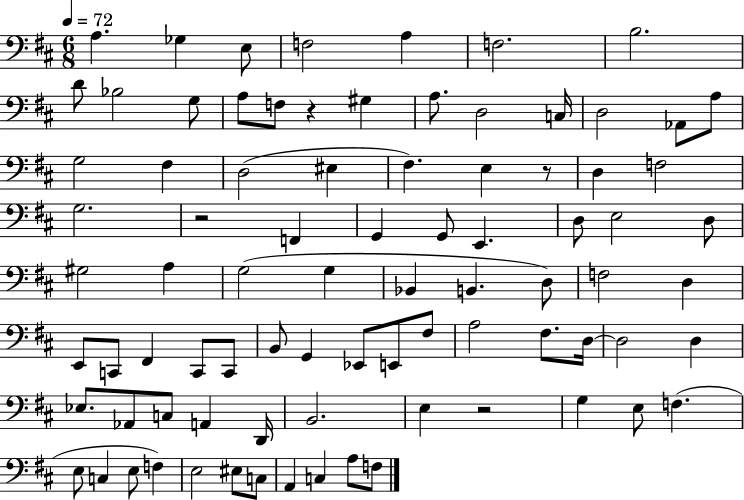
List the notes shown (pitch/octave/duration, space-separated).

A3/q. Gb3/q E3/e F3/h A3/q F3/h. B3/h. D4/e Bb3/h G3/e A3/e F3/e R/q G#3/q A3/e. D3/h C3/s D3/h Ab2/e A3/e G3/h F#3/q D3/h E#3/q F#3/q. E3/q R/e D3/q F3/h G3/h. R/h F2/q G2/q G2/e E2/q. D3/e E3/h D3/e G#3/h A3/q G3/h G3/q Bb2/q B2/q. D3/e F3/h D3/q E2/e C2/e F#2/q C2/e C2/e B2/e G2/q Eb2/e E2/e F#3/e A3/h F#3/e. D3/s D3/h D3/q Eb3/e. Ab2/e C3/e A2/q D2/s B2/h. E3/q R/h G3/q E3/e F3/q. E3/e C3/q E3/e F3/q E3/h E#3/e C3/e A2/q C3/q A3/e F3/e